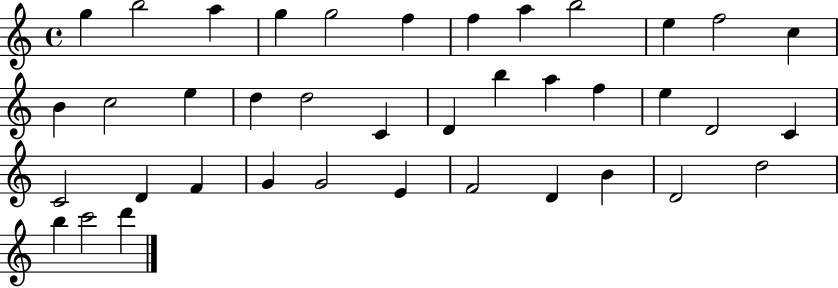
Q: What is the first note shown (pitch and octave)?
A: G5